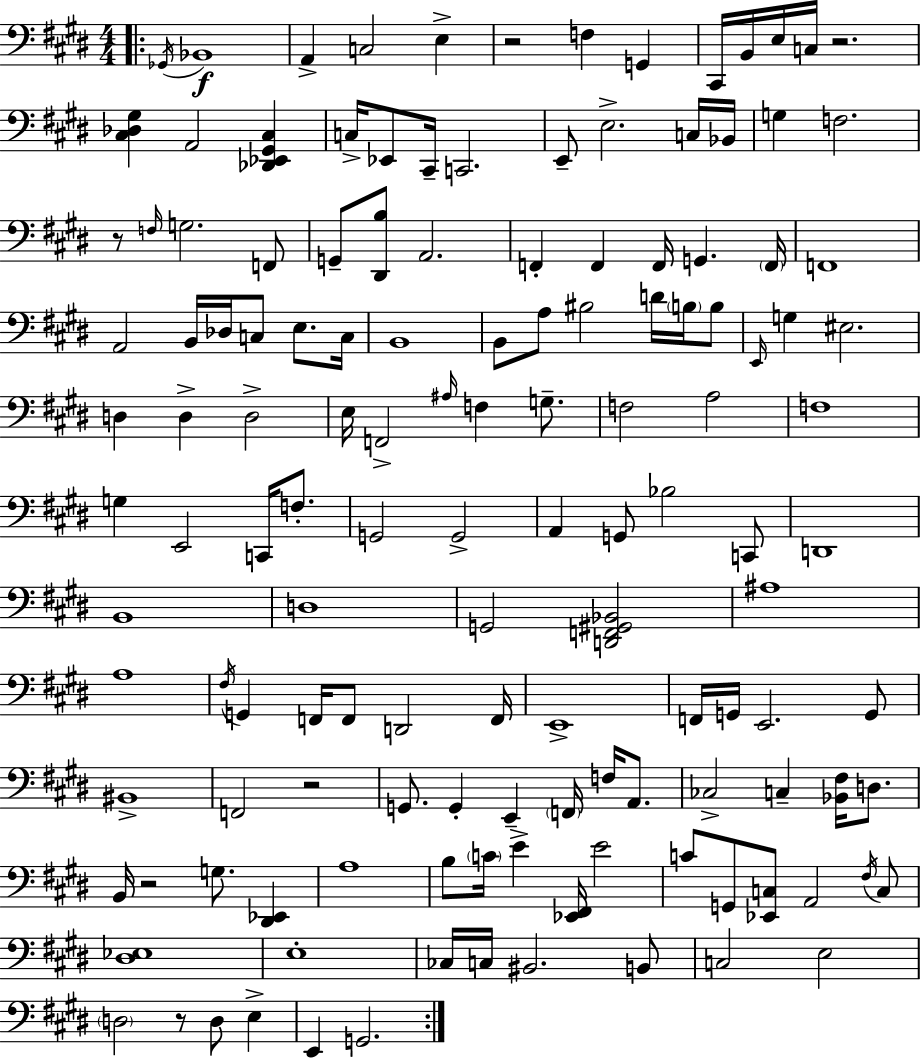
{Gb2/s} Bb2/w A2/q C3/h E3/q R/h F3/q G2/q C#2/s B2/s E3/s C3/s R/h. [C#3,Db3,G#3]/q A2/h [Db2,Eb2,G#2,C#3]/q C3/s Eb2/e C#2/s C2/h. E2/e E3/h. C3/s Bb2/s G3/q F3/h. R/e {F3/s} G3/h. F2/e G2/e [D#2,B3]/e A2/h. F2/q F2/q F2/s G2/q. F2/s F2/w A2/h B2/s Db3/s C3/e E3/e. C3/s B2/w B2/e A3/e B#3/h D4/s B3/s B3/e {E2/s} G3/q E#3/h. D3/q D3/q D3/h E3/s F2/h {A#3/s} F3/q G3/e. F3/h A3/h F3/w G3/q E2/h C2/s F3/e. G2/h G2/h A2/q G2/e Bb3/h C2/e D2/w B2/w D3/w G2/h [D2,F2,G#2,Bb2]/h A#3/w A3/w {F#3/s} G2/q F2/s F2/e D2/h F2/s E2/w F2/s G2/s E2/h. G2/e B#2/w F2/h R/h G2/e. G2/q E2/q F2/s F3/s A2/e. Cb3/h C3/q [Bb2,F#3]/s D3/e. B2/s R/h G3/e. [D#2,Eb2]/q A3/w B3/e C4/s E4/q [Eb2,F#2]/s E4/h C4/e G2/e [Eb2,C3]/e A2/h {F#3/s} C3/e [D#3,Eb3]/w E3/w Cb3/s C3/s B#2/h. B2/e C3/h E3/h D3/h R/e D3/e E3/q E2/q G2/h.